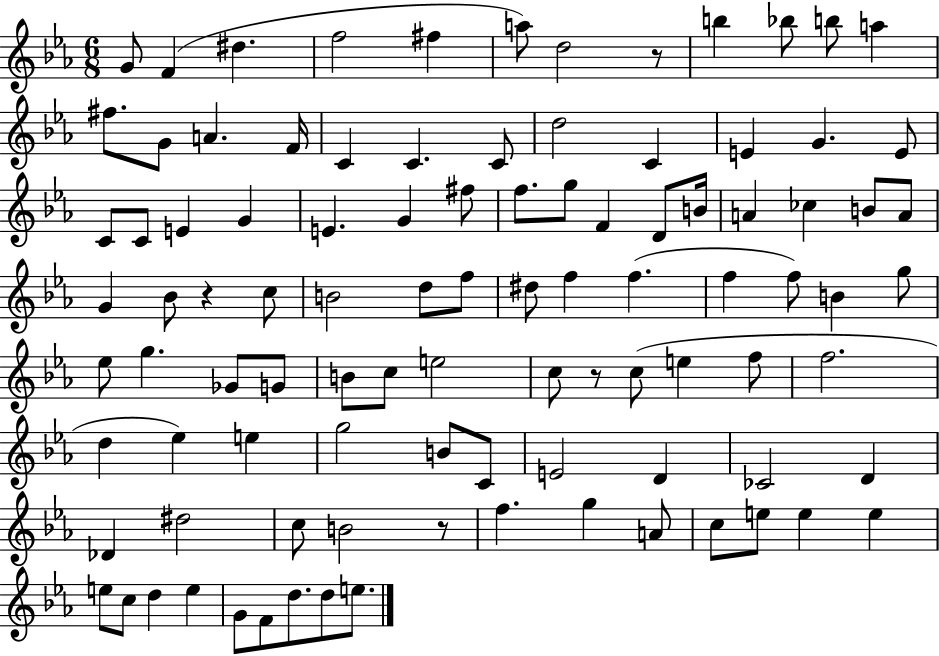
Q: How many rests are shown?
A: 4